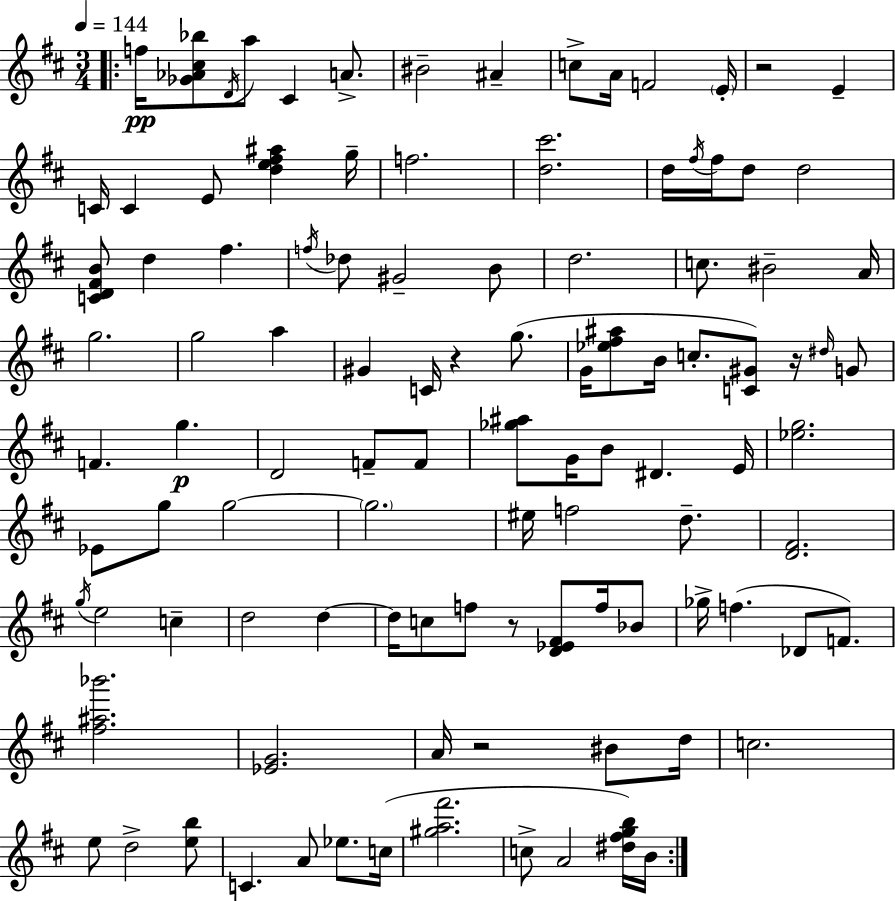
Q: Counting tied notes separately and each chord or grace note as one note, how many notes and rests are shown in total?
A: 106